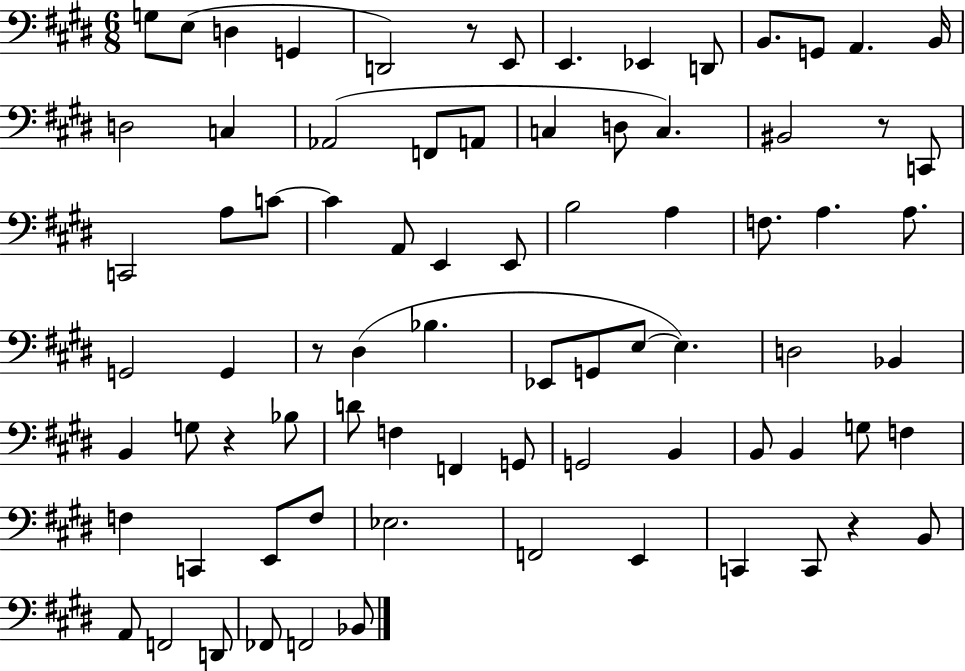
{
  \clef bass
  \numericTimeSignature
  \time 6/8
  \key e \major
  g8 e8( d4 g,4 | d,2) r8 e,8 | e,4. ees,4 d,8 | b,8. g,8 a,4. b,16 | \break d2 c4 | aes,2( f,8 a,8 | c4 d8 c4.) | bis,2 r8 c,8 | \break c,2 a8 c'8~ | c'4 a,8 e,4 e,8 | b2 a4 | f8. a4. a8. | \break g,2 g,4 | r8 dis4( bes4. | ees,8 g,8 e8~ e4.) | d2 bes,4 | \break b,4 g8 r4 bes8 | d'8 f4 f,4 g,8 | g,2 b,4 | b,8 b,4 g8 f4 | \break f4 c,4 e,8 f8 | ees2. | f,2 e,4 | c,4 c,8 r4 b,8 | \break a,8 f,2 d,8 | fes,8 f,2 bes,8 | \bar "|."
}